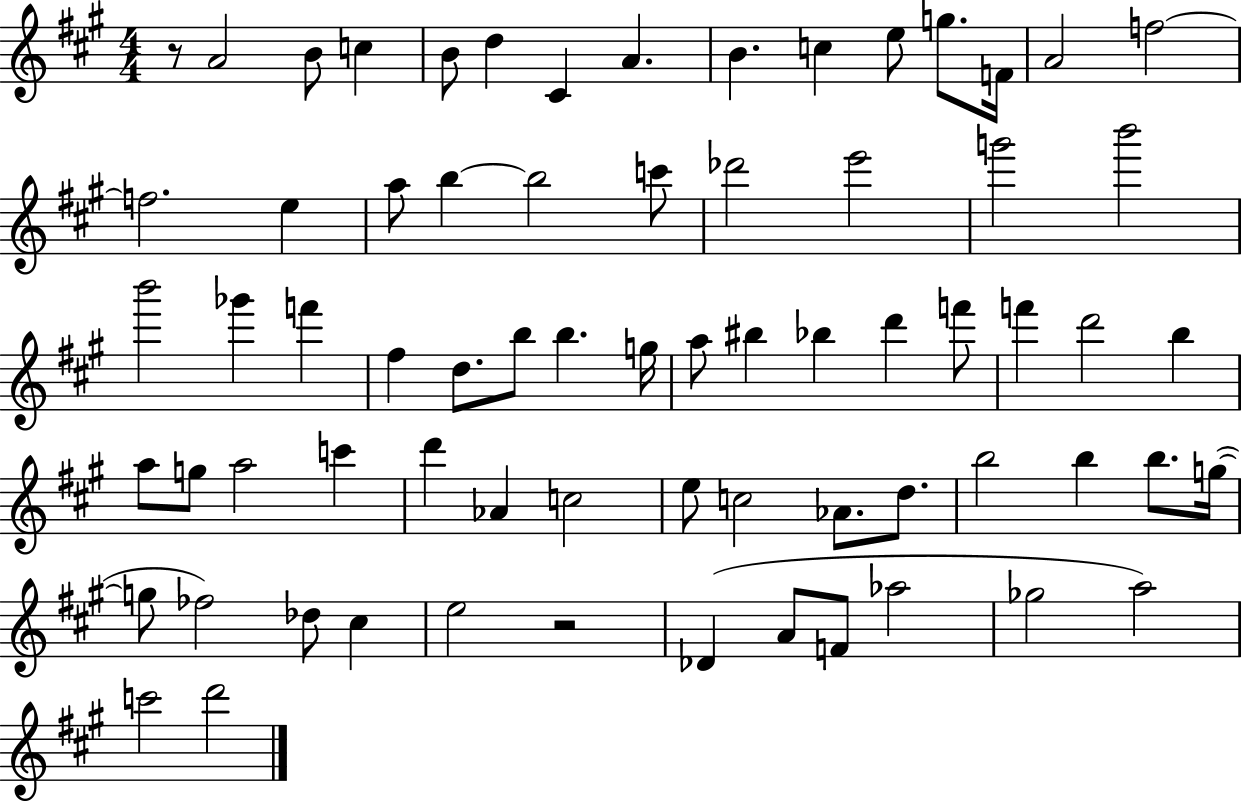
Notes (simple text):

R/e A4/h B4/e C5/q B4/e D5/q C#4/q A4/q. B4/q. C5/q E5/e G5/e. F4/s A4/h F5/h F5/h. E5/q A5/e B5/q B5/h C6/e Db6/h E6/h G6/h B6/h B6/h Gb6/q F6/q F#5/q D5/e. B5/e B5/q. G5/s A5/e B#5/q Bb5/q D6/q F6/e F6/q D6/h B5/q A5/e G5/e A5/h C6/q D6/q Ab4/q C5/h E5/e C5/h Ab4/e. D5/e. B5/h B5/q B5/e. G5/s G5/e Fb5/h Db5/e C#5/q E5/h R/h Db4/q A4/e F4/e Ab5/h Gb5/h A5/h C6/h D6/h